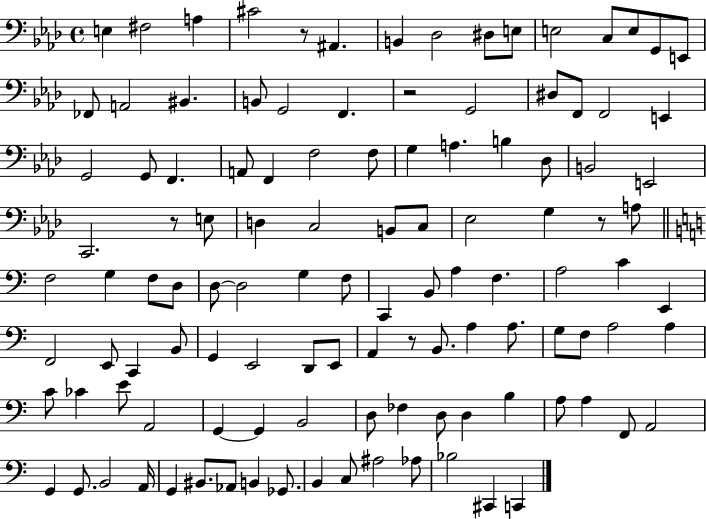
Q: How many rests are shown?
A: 5